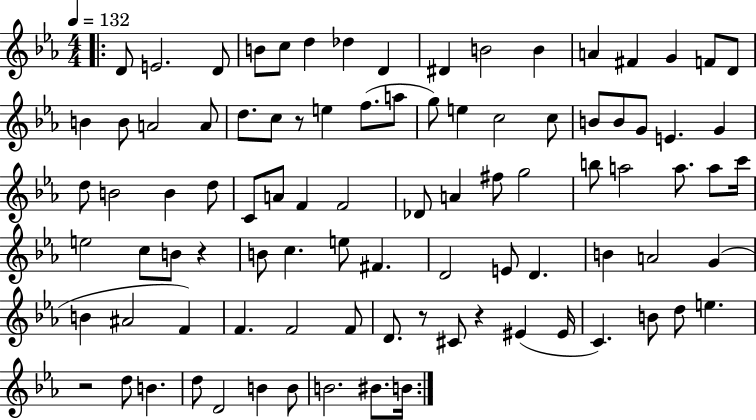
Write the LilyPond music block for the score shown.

{
  \clef treble
  \numericTimeSignature
  \time 4/4
  \key ees \major
  \tempo 4 = 132
  \repeat volta 2 { \bar ".|:" d'8 e'2. d'8 | b'8 c''8 d''4 des''4 d'4 | dis'4 b'2 b'4 | a'4 fis'4 g'4 f'8 d'8 | \break b'4 b'8 a'2 a'8 | d''8. c''8 r8 e''4 f''8.( a''8 | g''8) e''4 c''2 c''8 | b'8 b'8 g'8 e'4. g'4 | \break d''8 b'2 b'4 d''8 | c'8 a'8 f'4 f'2 | des'8 a'4 fis''8 g''2 | b''8 a''2 a''8. a''8 c'''16 | \break e''2 c''8 b'8 r4 | b'8 c''4. e''8 fis'4. | d'2 e'8 d'4. | b'4 a'2 g'4( | \break b'4 ais'2 f'4) | f'4. f'2 f'8 | d'8. r8 cis'8 r4 eis'4( eis'16 | c'4.) b'8 d''8 e''4. | \break r2 d''8 b'4. | d''8 d'2 b'4 b'8 | b'2. bis'8. b'16 | }
}